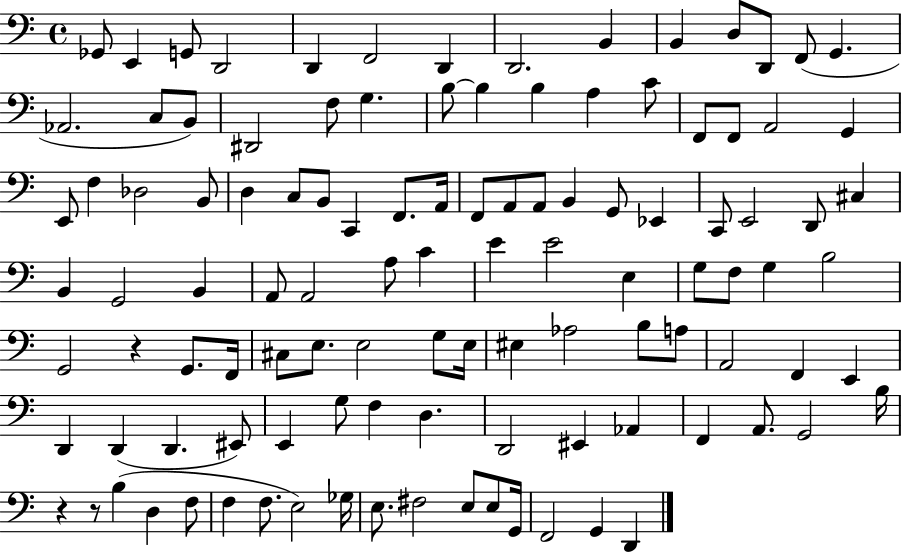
Gb2/e E2/q G2/e D2/h D2/q F2/h D2/q D2/h. B2/q B2/q D3/e D2/e F2/e G2/q. Ab2/h. C3/e B2/e D#2/h F3/e G3/q. B3/e B3/q B3/q A3/q C4/e F2/e F2/e A2/h G2/q E2/e F3/q Db3/h B2/e D3/q C3/e B2/e C2/q F2/e. A2/s F2/e A2/e A2/e B2/q G2/e Eb2/q C2/e E2/h D2/e C#3/q B2/q G2/h B2/q A2/e A2/h A3/e C4/q E4/q E4/h E3/q G3/e F3/e G3/q B3/h G2/h R/q G2/e. F2/s C#3/e E3/e. E3/h G3/e E3/s E#3/q Ab3/h B3/e A3/e A2/h F2/q E2/q D2/q D2/q D2/q. E#2/e E2/q G3/e F3/q D3/q. D2/h E#2/q Ab2/q F2/q A2/e. G2/h B3/s R/q R/e B3/q D3/q F3/e F3/q F3/e. E3/h Gb3/s E3/e. F#3/h E3/e E3/e G2/s F2/h G2/q D2/q